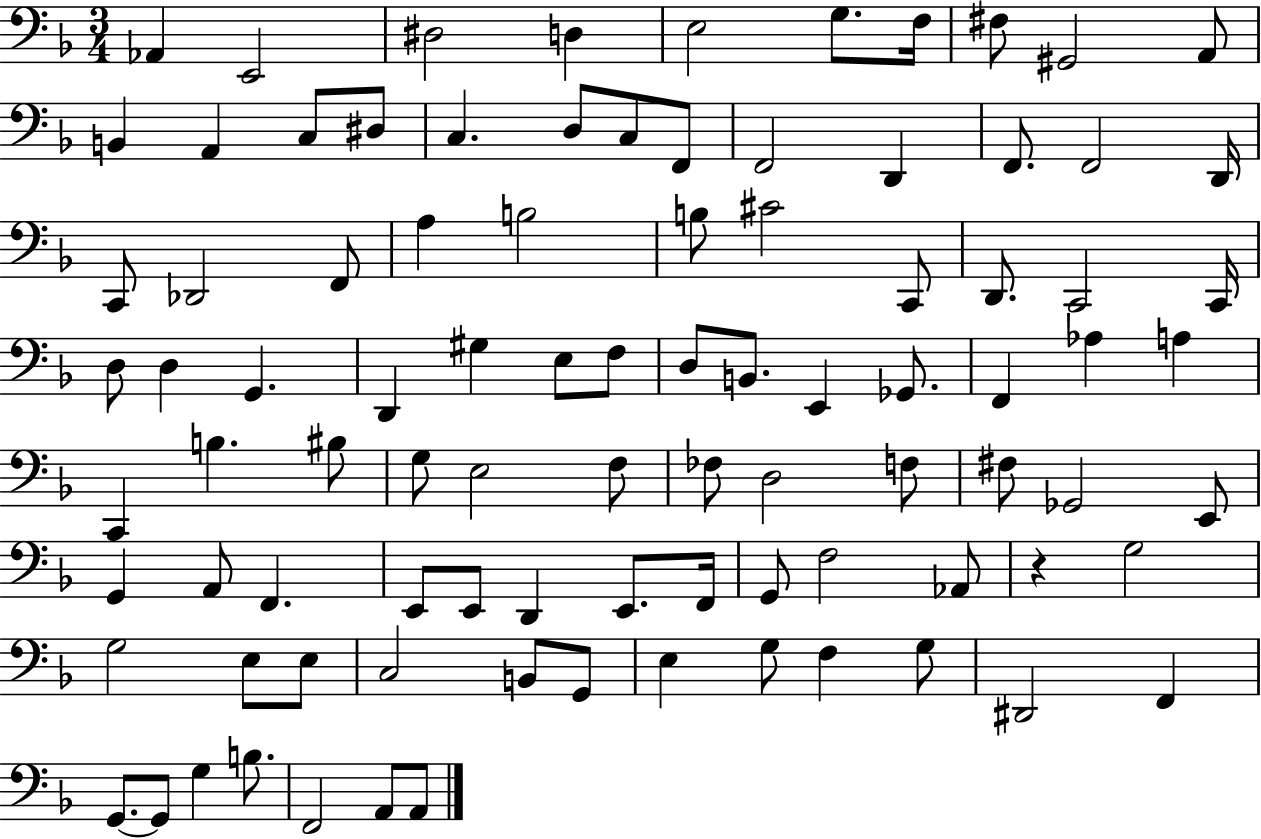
Ab2/q E2/h D#3/h D3/q E3/h G3/e. F3/s F#3/e G#2/h A2/e B2/q A2/q C3/e D#3/e C3/q. D3/e C3/e F2/e F2/h D2/q F2/e. F2/h D2/s C2/e Db2/h F2/e A3/q B3/h B3/e C#4/h C2/e D2/e. C2/h C2/s D3/e D3/q G2/q. D2/q G#3/q E3/e F3/e D3/e B2/e. E2/q Gb2/e. F2/q Ab3/q A3/q C2/q B3/q. B#3/e G3/e E3/h F3/e Fb3/e D3/h F3/e F#3/e Gb2/h E2/e G2/q A2/e F2/q. E2/e E2/e D2/q E2/e. F2/s G2/e F3/h Ab2/e R/q G3/h G3/h E3/e E3/e C3/h B2/e G2/e E3/q G3/e F3/q G3/e D#2/h F2/q G2/e. G2/e G3/q B3/e. F2/h A2/e A2/e